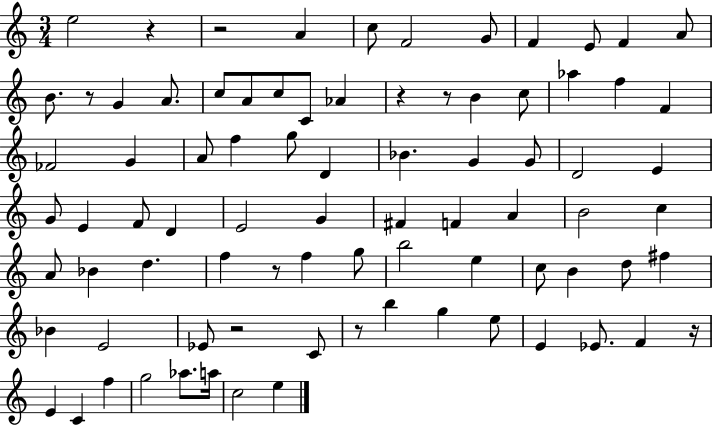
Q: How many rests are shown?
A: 9